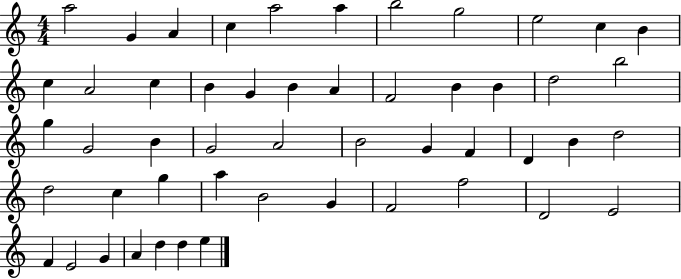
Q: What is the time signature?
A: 4/4